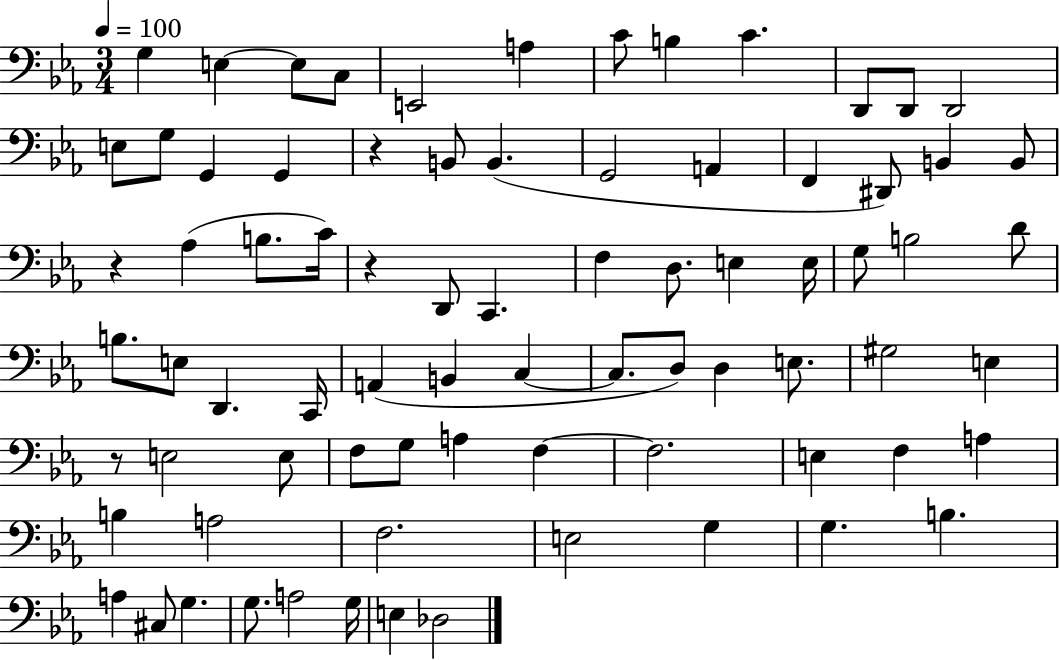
{
  \clef bass
  \numericTimeSignature
  \time 3/4
  \key ees \major
  \tempo 4 = 100
  g4 e4~ e8 c8 | e,2 a4 | c'8 b4 c'4. | d,8 d,8 d,2 | \break e8 g8 g,4 g,4 | r4 b,8 b,4.( | g,2 a,4 | f,4 dis,8) b,4 b,8 | \break r4 aes4( b8. c'16) | r4 d,8 c,4. | f4 d8. e4 e16 | g8 b2 d'8 | \break b8. e8 d,4. c,16 | a,4( b,4 c4~ | c8. d8) d4 e8. | gis2 e4 | \break r8 e2 e8 | f8 g8 a4 f4~ | f2. | e4 f4 a4 | \break b4 a2 | f2. | e2 g4 | g4. b4. | \break a4 cis8 g4. | g8. a2 g16 | e4 des2 | \bar "|."
}